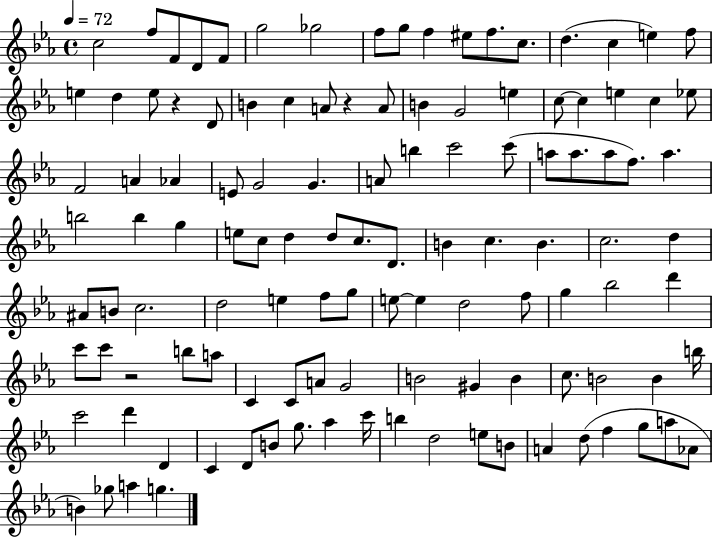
{
  \clef treble
  \time 4/4
  \defaultTimeSignature
  \key ees \major
  \tempo 4 = 72
  c''2 f''8 f'8 d'8 f'8 | g''2 ges''2 | f''8 g''8 f''4 eis''8 f''8. c''8. | d''4.( c''4 e''4) f''8 | \break e''4 d''4 e''8 r4 d'8 | b'4 c''4 a'8 r4 a'8 | b'4 g'2 e''4 | c''8~ c''4 e''4 c''4 ees''8 | \break f'2 a'4 aes'4 | e'8 g'2 g'4. | a'8 b''4 c'''2 c'''8( | a''8 a''8. a''8 f''8.) a''4. | \break b''2 b''4 g''4 | e''8 c''8 d''4 d''8 c''8. d'8. | b'4 c''4. b'4. | c''2. d''4 | \break ais'8 b'8 c''2. | d''2 e''4 f''8 g''8 | e''8~ e''4 d''2 f''8 | g''4 bes''2 d'''4 | \break c'''8 c'''8 r2 b''8 a''8 | c'4 c'8 a'8 g'2 | b'2 gis'4 b'4 | c''8. b'2 b'4 b''16 | \break c'''2 d'''4 d'4 | c'4 d'8 b'8 g''8. aes''4 c'''16 | b''4 d''2 e''8 b'8 | a'4 d''8( f''4 g''8 a''8 aes'8 | \break b'4) ges''8 a''4 g''4. | \bar "|."
}